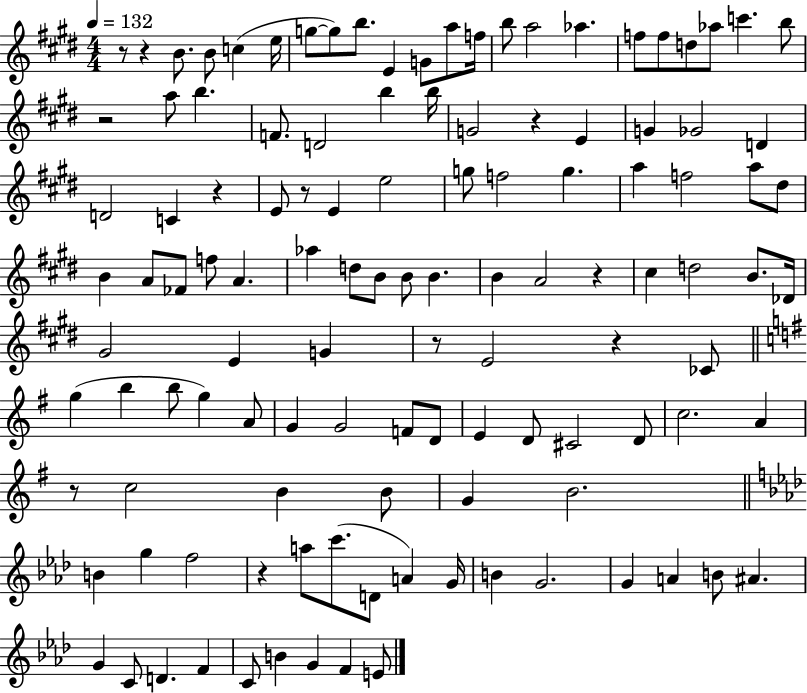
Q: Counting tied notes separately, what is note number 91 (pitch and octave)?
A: A4